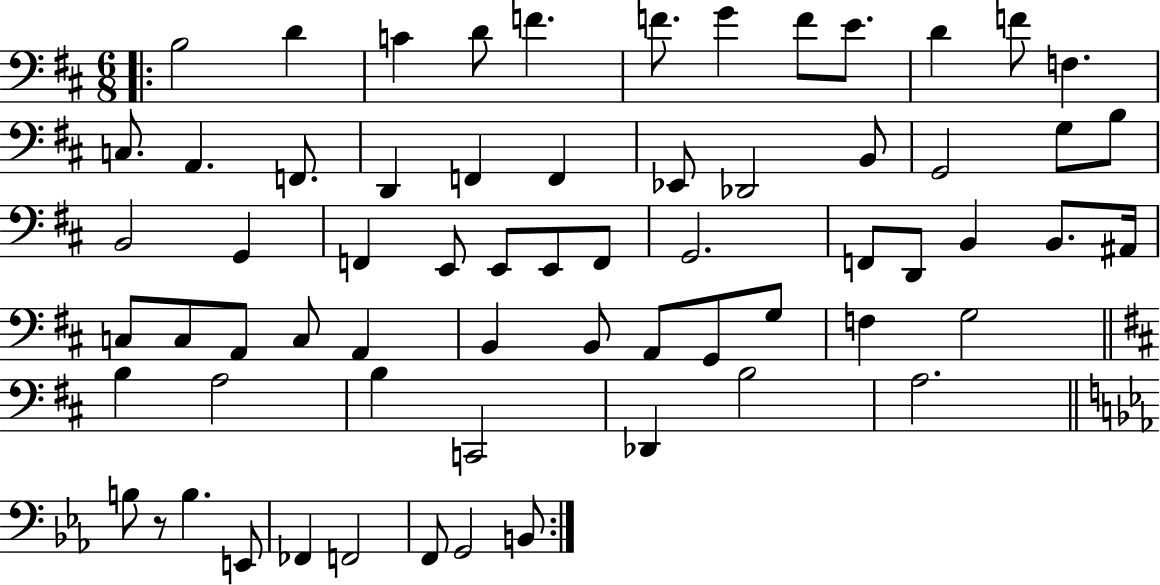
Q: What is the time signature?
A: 6/8